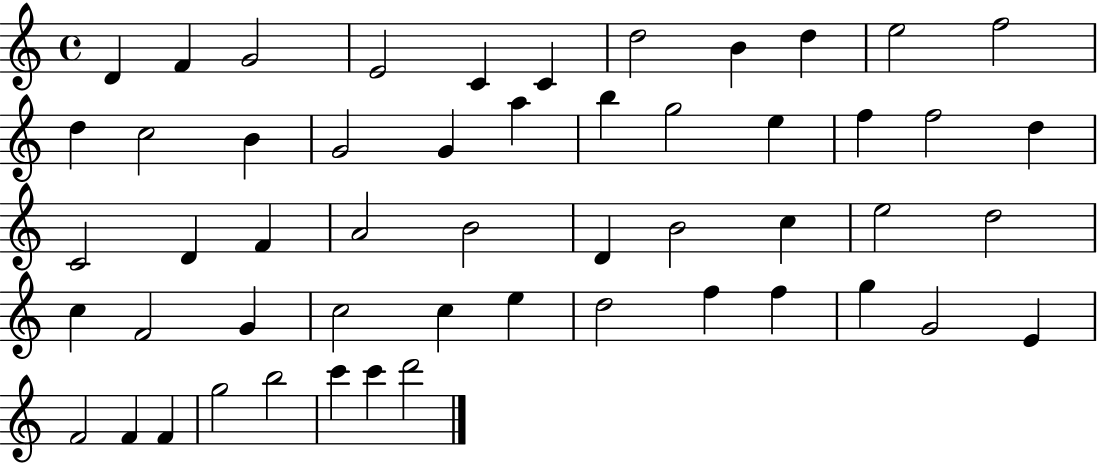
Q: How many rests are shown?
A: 0